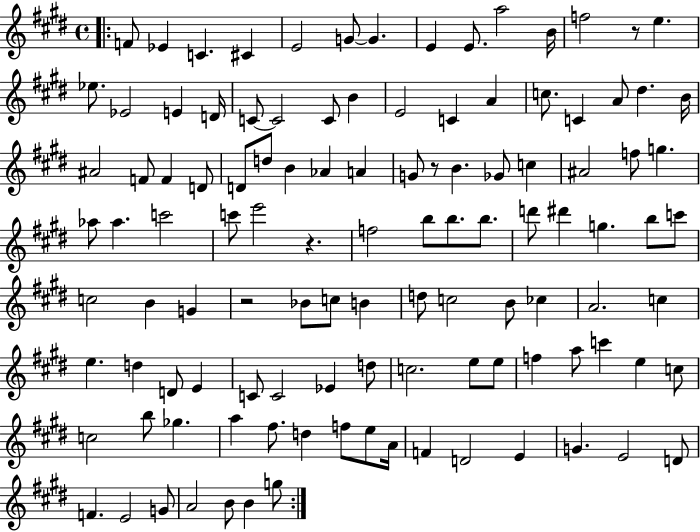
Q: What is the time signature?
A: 4/4